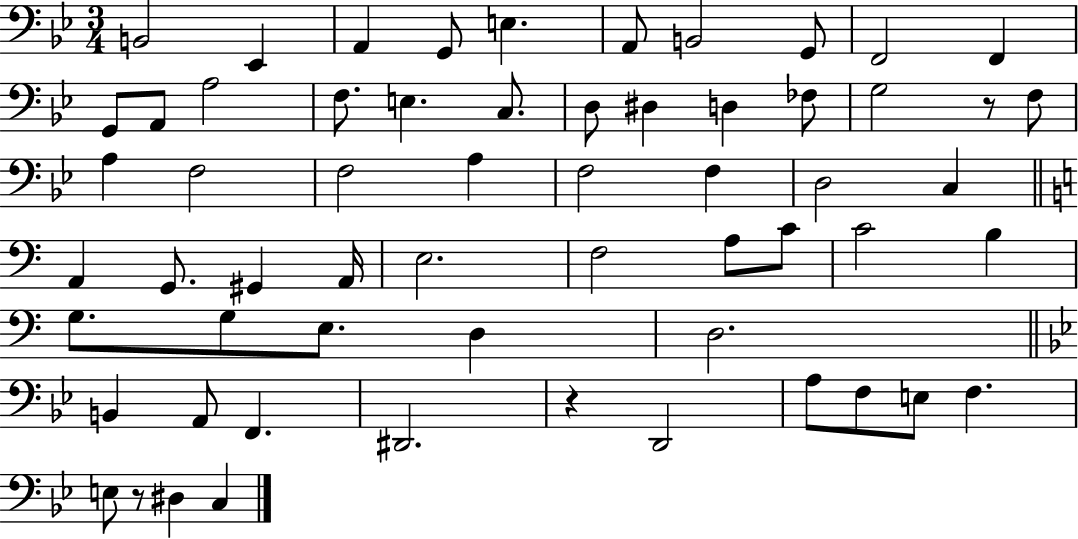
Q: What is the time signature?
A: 3/4